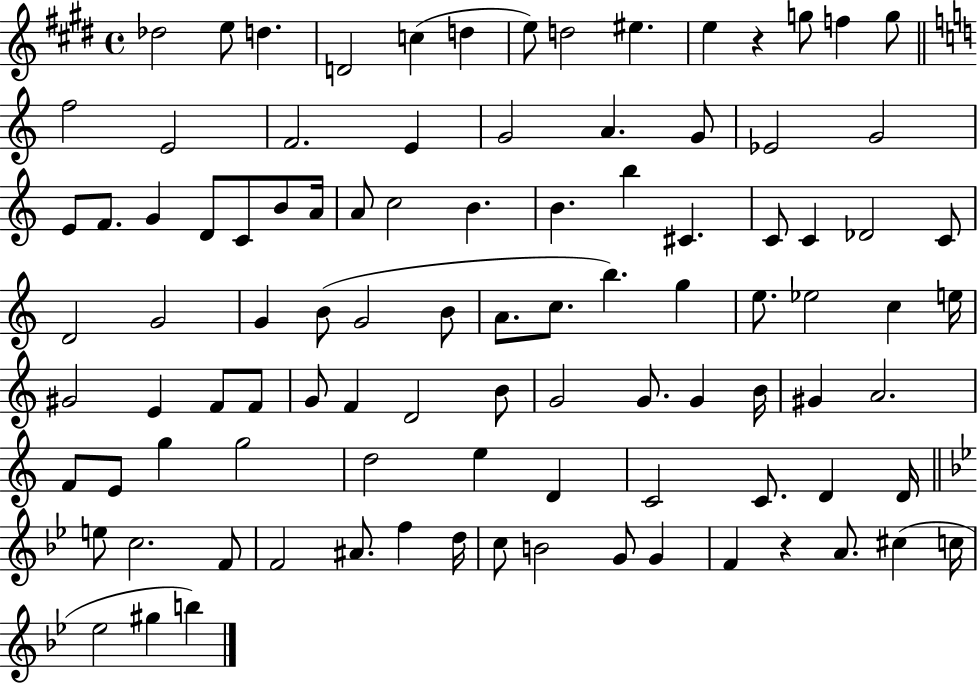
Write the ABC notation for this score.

X:1
T:
M:C
L:1/8
K:E
_d4 e =d3 | =D4 (=c2 =d2 | e) =d4 ^e3 | e2 z2 =g =f2 =g ||
K:C
f4 E4 | F6 E2 | G4 A3 G | _E4 G4 |
E F3/2 G2 D C B A/2 | A c4 B3 | B3 b2 ^C3 | C C2 _D4 C |
D4 G4 | G2 (B G4 B | A3/2 c3/2 b3) g2 | e3/2 _e4 c2 =e/2 |
^G4 E2 F F | G F2 D4 B | G4 G3/2 G2 B/2 | ^G2 A6 |
F E g2 g4 | d4 e2 D2 | C4 C3/2 D2 D/2 ||
K:Gm
=e c6 F | F4 ^A3/2 f2 d/2 | c =B4 G G2 | F2 z2 A3/2 (^c2 =c/2 |
e4 ^g2 =b2) |]